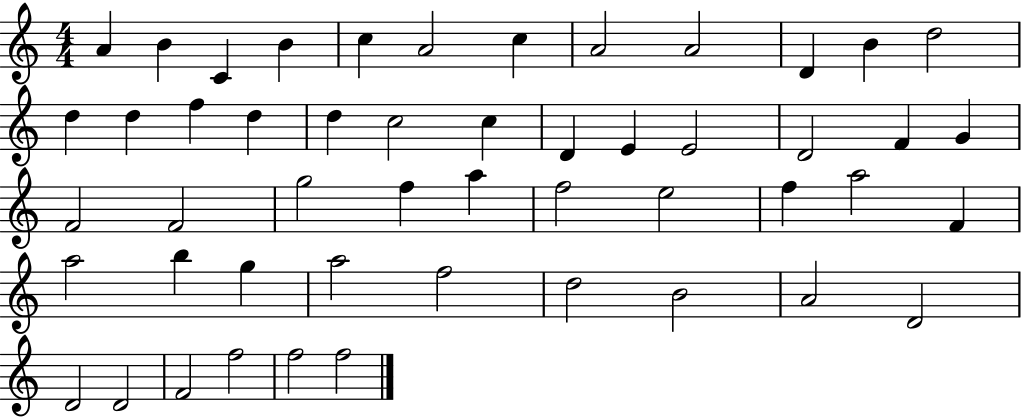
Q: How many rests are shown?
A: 0